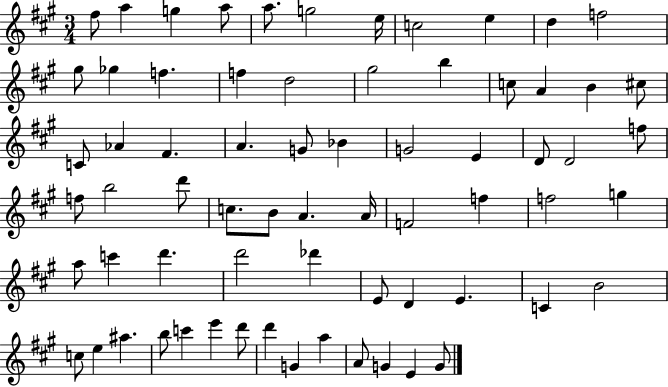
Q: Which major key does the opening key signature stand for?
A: A major